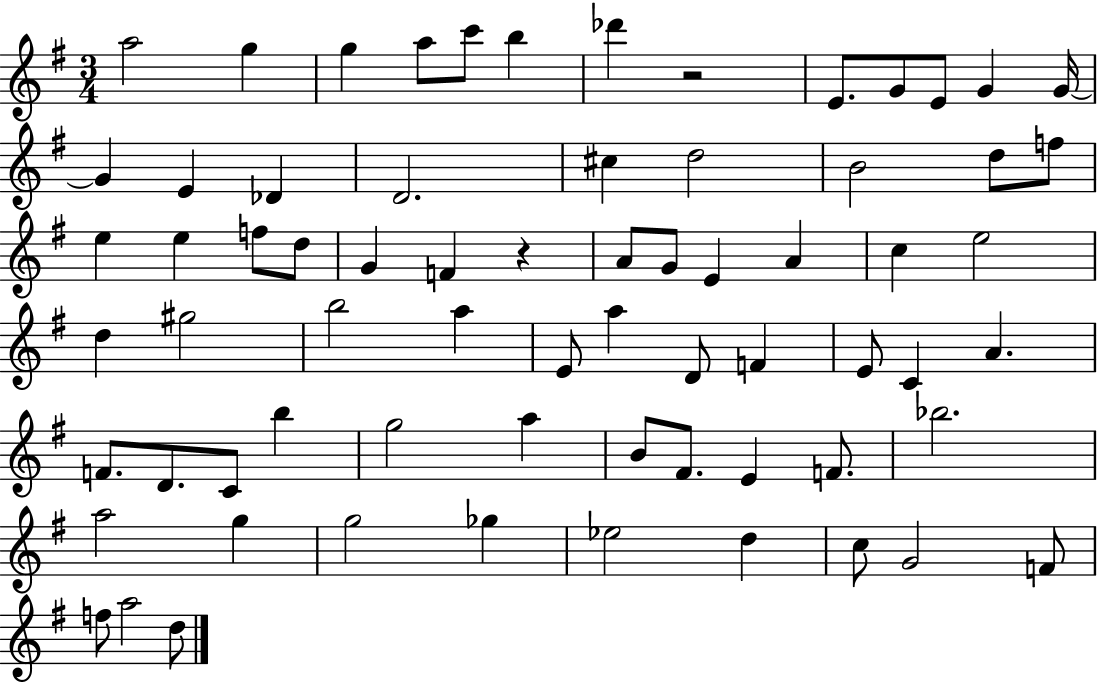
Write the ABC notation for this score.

X:1
T:
M:3/4
L:1/8
K:G
a4 g2 | g2 a c' b2 | _d'2 z4 | E3/2 G E G2 G/2- |
G2 E2 _D2 | D6 | ^c2 d4 | B4 d =f |
e2 e2 =f d | G2 =F2 z2 | A G E2 A2 | c2 e4 |
d2 ^g4 | b4 a2 | E a2 D =F2 | E C2 A3 |
=F3/2 D3/2 C b2 | g4 a2 | B F3/2 E2 =F3/2 | _b6 |
a4 g2 | g4 _g2 | _e4 d2 | c G4 =F |
=f a4 d |]